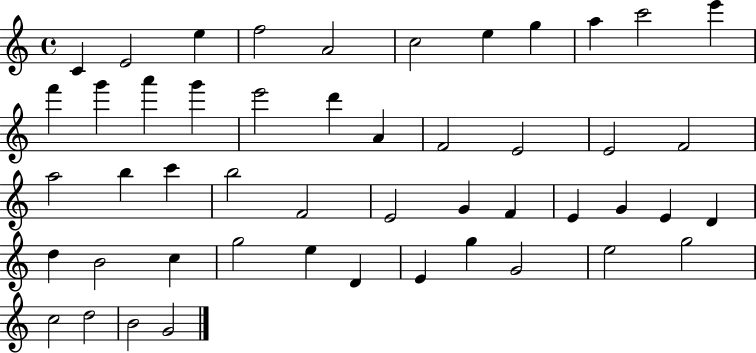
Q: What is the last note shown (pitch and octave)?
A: G4